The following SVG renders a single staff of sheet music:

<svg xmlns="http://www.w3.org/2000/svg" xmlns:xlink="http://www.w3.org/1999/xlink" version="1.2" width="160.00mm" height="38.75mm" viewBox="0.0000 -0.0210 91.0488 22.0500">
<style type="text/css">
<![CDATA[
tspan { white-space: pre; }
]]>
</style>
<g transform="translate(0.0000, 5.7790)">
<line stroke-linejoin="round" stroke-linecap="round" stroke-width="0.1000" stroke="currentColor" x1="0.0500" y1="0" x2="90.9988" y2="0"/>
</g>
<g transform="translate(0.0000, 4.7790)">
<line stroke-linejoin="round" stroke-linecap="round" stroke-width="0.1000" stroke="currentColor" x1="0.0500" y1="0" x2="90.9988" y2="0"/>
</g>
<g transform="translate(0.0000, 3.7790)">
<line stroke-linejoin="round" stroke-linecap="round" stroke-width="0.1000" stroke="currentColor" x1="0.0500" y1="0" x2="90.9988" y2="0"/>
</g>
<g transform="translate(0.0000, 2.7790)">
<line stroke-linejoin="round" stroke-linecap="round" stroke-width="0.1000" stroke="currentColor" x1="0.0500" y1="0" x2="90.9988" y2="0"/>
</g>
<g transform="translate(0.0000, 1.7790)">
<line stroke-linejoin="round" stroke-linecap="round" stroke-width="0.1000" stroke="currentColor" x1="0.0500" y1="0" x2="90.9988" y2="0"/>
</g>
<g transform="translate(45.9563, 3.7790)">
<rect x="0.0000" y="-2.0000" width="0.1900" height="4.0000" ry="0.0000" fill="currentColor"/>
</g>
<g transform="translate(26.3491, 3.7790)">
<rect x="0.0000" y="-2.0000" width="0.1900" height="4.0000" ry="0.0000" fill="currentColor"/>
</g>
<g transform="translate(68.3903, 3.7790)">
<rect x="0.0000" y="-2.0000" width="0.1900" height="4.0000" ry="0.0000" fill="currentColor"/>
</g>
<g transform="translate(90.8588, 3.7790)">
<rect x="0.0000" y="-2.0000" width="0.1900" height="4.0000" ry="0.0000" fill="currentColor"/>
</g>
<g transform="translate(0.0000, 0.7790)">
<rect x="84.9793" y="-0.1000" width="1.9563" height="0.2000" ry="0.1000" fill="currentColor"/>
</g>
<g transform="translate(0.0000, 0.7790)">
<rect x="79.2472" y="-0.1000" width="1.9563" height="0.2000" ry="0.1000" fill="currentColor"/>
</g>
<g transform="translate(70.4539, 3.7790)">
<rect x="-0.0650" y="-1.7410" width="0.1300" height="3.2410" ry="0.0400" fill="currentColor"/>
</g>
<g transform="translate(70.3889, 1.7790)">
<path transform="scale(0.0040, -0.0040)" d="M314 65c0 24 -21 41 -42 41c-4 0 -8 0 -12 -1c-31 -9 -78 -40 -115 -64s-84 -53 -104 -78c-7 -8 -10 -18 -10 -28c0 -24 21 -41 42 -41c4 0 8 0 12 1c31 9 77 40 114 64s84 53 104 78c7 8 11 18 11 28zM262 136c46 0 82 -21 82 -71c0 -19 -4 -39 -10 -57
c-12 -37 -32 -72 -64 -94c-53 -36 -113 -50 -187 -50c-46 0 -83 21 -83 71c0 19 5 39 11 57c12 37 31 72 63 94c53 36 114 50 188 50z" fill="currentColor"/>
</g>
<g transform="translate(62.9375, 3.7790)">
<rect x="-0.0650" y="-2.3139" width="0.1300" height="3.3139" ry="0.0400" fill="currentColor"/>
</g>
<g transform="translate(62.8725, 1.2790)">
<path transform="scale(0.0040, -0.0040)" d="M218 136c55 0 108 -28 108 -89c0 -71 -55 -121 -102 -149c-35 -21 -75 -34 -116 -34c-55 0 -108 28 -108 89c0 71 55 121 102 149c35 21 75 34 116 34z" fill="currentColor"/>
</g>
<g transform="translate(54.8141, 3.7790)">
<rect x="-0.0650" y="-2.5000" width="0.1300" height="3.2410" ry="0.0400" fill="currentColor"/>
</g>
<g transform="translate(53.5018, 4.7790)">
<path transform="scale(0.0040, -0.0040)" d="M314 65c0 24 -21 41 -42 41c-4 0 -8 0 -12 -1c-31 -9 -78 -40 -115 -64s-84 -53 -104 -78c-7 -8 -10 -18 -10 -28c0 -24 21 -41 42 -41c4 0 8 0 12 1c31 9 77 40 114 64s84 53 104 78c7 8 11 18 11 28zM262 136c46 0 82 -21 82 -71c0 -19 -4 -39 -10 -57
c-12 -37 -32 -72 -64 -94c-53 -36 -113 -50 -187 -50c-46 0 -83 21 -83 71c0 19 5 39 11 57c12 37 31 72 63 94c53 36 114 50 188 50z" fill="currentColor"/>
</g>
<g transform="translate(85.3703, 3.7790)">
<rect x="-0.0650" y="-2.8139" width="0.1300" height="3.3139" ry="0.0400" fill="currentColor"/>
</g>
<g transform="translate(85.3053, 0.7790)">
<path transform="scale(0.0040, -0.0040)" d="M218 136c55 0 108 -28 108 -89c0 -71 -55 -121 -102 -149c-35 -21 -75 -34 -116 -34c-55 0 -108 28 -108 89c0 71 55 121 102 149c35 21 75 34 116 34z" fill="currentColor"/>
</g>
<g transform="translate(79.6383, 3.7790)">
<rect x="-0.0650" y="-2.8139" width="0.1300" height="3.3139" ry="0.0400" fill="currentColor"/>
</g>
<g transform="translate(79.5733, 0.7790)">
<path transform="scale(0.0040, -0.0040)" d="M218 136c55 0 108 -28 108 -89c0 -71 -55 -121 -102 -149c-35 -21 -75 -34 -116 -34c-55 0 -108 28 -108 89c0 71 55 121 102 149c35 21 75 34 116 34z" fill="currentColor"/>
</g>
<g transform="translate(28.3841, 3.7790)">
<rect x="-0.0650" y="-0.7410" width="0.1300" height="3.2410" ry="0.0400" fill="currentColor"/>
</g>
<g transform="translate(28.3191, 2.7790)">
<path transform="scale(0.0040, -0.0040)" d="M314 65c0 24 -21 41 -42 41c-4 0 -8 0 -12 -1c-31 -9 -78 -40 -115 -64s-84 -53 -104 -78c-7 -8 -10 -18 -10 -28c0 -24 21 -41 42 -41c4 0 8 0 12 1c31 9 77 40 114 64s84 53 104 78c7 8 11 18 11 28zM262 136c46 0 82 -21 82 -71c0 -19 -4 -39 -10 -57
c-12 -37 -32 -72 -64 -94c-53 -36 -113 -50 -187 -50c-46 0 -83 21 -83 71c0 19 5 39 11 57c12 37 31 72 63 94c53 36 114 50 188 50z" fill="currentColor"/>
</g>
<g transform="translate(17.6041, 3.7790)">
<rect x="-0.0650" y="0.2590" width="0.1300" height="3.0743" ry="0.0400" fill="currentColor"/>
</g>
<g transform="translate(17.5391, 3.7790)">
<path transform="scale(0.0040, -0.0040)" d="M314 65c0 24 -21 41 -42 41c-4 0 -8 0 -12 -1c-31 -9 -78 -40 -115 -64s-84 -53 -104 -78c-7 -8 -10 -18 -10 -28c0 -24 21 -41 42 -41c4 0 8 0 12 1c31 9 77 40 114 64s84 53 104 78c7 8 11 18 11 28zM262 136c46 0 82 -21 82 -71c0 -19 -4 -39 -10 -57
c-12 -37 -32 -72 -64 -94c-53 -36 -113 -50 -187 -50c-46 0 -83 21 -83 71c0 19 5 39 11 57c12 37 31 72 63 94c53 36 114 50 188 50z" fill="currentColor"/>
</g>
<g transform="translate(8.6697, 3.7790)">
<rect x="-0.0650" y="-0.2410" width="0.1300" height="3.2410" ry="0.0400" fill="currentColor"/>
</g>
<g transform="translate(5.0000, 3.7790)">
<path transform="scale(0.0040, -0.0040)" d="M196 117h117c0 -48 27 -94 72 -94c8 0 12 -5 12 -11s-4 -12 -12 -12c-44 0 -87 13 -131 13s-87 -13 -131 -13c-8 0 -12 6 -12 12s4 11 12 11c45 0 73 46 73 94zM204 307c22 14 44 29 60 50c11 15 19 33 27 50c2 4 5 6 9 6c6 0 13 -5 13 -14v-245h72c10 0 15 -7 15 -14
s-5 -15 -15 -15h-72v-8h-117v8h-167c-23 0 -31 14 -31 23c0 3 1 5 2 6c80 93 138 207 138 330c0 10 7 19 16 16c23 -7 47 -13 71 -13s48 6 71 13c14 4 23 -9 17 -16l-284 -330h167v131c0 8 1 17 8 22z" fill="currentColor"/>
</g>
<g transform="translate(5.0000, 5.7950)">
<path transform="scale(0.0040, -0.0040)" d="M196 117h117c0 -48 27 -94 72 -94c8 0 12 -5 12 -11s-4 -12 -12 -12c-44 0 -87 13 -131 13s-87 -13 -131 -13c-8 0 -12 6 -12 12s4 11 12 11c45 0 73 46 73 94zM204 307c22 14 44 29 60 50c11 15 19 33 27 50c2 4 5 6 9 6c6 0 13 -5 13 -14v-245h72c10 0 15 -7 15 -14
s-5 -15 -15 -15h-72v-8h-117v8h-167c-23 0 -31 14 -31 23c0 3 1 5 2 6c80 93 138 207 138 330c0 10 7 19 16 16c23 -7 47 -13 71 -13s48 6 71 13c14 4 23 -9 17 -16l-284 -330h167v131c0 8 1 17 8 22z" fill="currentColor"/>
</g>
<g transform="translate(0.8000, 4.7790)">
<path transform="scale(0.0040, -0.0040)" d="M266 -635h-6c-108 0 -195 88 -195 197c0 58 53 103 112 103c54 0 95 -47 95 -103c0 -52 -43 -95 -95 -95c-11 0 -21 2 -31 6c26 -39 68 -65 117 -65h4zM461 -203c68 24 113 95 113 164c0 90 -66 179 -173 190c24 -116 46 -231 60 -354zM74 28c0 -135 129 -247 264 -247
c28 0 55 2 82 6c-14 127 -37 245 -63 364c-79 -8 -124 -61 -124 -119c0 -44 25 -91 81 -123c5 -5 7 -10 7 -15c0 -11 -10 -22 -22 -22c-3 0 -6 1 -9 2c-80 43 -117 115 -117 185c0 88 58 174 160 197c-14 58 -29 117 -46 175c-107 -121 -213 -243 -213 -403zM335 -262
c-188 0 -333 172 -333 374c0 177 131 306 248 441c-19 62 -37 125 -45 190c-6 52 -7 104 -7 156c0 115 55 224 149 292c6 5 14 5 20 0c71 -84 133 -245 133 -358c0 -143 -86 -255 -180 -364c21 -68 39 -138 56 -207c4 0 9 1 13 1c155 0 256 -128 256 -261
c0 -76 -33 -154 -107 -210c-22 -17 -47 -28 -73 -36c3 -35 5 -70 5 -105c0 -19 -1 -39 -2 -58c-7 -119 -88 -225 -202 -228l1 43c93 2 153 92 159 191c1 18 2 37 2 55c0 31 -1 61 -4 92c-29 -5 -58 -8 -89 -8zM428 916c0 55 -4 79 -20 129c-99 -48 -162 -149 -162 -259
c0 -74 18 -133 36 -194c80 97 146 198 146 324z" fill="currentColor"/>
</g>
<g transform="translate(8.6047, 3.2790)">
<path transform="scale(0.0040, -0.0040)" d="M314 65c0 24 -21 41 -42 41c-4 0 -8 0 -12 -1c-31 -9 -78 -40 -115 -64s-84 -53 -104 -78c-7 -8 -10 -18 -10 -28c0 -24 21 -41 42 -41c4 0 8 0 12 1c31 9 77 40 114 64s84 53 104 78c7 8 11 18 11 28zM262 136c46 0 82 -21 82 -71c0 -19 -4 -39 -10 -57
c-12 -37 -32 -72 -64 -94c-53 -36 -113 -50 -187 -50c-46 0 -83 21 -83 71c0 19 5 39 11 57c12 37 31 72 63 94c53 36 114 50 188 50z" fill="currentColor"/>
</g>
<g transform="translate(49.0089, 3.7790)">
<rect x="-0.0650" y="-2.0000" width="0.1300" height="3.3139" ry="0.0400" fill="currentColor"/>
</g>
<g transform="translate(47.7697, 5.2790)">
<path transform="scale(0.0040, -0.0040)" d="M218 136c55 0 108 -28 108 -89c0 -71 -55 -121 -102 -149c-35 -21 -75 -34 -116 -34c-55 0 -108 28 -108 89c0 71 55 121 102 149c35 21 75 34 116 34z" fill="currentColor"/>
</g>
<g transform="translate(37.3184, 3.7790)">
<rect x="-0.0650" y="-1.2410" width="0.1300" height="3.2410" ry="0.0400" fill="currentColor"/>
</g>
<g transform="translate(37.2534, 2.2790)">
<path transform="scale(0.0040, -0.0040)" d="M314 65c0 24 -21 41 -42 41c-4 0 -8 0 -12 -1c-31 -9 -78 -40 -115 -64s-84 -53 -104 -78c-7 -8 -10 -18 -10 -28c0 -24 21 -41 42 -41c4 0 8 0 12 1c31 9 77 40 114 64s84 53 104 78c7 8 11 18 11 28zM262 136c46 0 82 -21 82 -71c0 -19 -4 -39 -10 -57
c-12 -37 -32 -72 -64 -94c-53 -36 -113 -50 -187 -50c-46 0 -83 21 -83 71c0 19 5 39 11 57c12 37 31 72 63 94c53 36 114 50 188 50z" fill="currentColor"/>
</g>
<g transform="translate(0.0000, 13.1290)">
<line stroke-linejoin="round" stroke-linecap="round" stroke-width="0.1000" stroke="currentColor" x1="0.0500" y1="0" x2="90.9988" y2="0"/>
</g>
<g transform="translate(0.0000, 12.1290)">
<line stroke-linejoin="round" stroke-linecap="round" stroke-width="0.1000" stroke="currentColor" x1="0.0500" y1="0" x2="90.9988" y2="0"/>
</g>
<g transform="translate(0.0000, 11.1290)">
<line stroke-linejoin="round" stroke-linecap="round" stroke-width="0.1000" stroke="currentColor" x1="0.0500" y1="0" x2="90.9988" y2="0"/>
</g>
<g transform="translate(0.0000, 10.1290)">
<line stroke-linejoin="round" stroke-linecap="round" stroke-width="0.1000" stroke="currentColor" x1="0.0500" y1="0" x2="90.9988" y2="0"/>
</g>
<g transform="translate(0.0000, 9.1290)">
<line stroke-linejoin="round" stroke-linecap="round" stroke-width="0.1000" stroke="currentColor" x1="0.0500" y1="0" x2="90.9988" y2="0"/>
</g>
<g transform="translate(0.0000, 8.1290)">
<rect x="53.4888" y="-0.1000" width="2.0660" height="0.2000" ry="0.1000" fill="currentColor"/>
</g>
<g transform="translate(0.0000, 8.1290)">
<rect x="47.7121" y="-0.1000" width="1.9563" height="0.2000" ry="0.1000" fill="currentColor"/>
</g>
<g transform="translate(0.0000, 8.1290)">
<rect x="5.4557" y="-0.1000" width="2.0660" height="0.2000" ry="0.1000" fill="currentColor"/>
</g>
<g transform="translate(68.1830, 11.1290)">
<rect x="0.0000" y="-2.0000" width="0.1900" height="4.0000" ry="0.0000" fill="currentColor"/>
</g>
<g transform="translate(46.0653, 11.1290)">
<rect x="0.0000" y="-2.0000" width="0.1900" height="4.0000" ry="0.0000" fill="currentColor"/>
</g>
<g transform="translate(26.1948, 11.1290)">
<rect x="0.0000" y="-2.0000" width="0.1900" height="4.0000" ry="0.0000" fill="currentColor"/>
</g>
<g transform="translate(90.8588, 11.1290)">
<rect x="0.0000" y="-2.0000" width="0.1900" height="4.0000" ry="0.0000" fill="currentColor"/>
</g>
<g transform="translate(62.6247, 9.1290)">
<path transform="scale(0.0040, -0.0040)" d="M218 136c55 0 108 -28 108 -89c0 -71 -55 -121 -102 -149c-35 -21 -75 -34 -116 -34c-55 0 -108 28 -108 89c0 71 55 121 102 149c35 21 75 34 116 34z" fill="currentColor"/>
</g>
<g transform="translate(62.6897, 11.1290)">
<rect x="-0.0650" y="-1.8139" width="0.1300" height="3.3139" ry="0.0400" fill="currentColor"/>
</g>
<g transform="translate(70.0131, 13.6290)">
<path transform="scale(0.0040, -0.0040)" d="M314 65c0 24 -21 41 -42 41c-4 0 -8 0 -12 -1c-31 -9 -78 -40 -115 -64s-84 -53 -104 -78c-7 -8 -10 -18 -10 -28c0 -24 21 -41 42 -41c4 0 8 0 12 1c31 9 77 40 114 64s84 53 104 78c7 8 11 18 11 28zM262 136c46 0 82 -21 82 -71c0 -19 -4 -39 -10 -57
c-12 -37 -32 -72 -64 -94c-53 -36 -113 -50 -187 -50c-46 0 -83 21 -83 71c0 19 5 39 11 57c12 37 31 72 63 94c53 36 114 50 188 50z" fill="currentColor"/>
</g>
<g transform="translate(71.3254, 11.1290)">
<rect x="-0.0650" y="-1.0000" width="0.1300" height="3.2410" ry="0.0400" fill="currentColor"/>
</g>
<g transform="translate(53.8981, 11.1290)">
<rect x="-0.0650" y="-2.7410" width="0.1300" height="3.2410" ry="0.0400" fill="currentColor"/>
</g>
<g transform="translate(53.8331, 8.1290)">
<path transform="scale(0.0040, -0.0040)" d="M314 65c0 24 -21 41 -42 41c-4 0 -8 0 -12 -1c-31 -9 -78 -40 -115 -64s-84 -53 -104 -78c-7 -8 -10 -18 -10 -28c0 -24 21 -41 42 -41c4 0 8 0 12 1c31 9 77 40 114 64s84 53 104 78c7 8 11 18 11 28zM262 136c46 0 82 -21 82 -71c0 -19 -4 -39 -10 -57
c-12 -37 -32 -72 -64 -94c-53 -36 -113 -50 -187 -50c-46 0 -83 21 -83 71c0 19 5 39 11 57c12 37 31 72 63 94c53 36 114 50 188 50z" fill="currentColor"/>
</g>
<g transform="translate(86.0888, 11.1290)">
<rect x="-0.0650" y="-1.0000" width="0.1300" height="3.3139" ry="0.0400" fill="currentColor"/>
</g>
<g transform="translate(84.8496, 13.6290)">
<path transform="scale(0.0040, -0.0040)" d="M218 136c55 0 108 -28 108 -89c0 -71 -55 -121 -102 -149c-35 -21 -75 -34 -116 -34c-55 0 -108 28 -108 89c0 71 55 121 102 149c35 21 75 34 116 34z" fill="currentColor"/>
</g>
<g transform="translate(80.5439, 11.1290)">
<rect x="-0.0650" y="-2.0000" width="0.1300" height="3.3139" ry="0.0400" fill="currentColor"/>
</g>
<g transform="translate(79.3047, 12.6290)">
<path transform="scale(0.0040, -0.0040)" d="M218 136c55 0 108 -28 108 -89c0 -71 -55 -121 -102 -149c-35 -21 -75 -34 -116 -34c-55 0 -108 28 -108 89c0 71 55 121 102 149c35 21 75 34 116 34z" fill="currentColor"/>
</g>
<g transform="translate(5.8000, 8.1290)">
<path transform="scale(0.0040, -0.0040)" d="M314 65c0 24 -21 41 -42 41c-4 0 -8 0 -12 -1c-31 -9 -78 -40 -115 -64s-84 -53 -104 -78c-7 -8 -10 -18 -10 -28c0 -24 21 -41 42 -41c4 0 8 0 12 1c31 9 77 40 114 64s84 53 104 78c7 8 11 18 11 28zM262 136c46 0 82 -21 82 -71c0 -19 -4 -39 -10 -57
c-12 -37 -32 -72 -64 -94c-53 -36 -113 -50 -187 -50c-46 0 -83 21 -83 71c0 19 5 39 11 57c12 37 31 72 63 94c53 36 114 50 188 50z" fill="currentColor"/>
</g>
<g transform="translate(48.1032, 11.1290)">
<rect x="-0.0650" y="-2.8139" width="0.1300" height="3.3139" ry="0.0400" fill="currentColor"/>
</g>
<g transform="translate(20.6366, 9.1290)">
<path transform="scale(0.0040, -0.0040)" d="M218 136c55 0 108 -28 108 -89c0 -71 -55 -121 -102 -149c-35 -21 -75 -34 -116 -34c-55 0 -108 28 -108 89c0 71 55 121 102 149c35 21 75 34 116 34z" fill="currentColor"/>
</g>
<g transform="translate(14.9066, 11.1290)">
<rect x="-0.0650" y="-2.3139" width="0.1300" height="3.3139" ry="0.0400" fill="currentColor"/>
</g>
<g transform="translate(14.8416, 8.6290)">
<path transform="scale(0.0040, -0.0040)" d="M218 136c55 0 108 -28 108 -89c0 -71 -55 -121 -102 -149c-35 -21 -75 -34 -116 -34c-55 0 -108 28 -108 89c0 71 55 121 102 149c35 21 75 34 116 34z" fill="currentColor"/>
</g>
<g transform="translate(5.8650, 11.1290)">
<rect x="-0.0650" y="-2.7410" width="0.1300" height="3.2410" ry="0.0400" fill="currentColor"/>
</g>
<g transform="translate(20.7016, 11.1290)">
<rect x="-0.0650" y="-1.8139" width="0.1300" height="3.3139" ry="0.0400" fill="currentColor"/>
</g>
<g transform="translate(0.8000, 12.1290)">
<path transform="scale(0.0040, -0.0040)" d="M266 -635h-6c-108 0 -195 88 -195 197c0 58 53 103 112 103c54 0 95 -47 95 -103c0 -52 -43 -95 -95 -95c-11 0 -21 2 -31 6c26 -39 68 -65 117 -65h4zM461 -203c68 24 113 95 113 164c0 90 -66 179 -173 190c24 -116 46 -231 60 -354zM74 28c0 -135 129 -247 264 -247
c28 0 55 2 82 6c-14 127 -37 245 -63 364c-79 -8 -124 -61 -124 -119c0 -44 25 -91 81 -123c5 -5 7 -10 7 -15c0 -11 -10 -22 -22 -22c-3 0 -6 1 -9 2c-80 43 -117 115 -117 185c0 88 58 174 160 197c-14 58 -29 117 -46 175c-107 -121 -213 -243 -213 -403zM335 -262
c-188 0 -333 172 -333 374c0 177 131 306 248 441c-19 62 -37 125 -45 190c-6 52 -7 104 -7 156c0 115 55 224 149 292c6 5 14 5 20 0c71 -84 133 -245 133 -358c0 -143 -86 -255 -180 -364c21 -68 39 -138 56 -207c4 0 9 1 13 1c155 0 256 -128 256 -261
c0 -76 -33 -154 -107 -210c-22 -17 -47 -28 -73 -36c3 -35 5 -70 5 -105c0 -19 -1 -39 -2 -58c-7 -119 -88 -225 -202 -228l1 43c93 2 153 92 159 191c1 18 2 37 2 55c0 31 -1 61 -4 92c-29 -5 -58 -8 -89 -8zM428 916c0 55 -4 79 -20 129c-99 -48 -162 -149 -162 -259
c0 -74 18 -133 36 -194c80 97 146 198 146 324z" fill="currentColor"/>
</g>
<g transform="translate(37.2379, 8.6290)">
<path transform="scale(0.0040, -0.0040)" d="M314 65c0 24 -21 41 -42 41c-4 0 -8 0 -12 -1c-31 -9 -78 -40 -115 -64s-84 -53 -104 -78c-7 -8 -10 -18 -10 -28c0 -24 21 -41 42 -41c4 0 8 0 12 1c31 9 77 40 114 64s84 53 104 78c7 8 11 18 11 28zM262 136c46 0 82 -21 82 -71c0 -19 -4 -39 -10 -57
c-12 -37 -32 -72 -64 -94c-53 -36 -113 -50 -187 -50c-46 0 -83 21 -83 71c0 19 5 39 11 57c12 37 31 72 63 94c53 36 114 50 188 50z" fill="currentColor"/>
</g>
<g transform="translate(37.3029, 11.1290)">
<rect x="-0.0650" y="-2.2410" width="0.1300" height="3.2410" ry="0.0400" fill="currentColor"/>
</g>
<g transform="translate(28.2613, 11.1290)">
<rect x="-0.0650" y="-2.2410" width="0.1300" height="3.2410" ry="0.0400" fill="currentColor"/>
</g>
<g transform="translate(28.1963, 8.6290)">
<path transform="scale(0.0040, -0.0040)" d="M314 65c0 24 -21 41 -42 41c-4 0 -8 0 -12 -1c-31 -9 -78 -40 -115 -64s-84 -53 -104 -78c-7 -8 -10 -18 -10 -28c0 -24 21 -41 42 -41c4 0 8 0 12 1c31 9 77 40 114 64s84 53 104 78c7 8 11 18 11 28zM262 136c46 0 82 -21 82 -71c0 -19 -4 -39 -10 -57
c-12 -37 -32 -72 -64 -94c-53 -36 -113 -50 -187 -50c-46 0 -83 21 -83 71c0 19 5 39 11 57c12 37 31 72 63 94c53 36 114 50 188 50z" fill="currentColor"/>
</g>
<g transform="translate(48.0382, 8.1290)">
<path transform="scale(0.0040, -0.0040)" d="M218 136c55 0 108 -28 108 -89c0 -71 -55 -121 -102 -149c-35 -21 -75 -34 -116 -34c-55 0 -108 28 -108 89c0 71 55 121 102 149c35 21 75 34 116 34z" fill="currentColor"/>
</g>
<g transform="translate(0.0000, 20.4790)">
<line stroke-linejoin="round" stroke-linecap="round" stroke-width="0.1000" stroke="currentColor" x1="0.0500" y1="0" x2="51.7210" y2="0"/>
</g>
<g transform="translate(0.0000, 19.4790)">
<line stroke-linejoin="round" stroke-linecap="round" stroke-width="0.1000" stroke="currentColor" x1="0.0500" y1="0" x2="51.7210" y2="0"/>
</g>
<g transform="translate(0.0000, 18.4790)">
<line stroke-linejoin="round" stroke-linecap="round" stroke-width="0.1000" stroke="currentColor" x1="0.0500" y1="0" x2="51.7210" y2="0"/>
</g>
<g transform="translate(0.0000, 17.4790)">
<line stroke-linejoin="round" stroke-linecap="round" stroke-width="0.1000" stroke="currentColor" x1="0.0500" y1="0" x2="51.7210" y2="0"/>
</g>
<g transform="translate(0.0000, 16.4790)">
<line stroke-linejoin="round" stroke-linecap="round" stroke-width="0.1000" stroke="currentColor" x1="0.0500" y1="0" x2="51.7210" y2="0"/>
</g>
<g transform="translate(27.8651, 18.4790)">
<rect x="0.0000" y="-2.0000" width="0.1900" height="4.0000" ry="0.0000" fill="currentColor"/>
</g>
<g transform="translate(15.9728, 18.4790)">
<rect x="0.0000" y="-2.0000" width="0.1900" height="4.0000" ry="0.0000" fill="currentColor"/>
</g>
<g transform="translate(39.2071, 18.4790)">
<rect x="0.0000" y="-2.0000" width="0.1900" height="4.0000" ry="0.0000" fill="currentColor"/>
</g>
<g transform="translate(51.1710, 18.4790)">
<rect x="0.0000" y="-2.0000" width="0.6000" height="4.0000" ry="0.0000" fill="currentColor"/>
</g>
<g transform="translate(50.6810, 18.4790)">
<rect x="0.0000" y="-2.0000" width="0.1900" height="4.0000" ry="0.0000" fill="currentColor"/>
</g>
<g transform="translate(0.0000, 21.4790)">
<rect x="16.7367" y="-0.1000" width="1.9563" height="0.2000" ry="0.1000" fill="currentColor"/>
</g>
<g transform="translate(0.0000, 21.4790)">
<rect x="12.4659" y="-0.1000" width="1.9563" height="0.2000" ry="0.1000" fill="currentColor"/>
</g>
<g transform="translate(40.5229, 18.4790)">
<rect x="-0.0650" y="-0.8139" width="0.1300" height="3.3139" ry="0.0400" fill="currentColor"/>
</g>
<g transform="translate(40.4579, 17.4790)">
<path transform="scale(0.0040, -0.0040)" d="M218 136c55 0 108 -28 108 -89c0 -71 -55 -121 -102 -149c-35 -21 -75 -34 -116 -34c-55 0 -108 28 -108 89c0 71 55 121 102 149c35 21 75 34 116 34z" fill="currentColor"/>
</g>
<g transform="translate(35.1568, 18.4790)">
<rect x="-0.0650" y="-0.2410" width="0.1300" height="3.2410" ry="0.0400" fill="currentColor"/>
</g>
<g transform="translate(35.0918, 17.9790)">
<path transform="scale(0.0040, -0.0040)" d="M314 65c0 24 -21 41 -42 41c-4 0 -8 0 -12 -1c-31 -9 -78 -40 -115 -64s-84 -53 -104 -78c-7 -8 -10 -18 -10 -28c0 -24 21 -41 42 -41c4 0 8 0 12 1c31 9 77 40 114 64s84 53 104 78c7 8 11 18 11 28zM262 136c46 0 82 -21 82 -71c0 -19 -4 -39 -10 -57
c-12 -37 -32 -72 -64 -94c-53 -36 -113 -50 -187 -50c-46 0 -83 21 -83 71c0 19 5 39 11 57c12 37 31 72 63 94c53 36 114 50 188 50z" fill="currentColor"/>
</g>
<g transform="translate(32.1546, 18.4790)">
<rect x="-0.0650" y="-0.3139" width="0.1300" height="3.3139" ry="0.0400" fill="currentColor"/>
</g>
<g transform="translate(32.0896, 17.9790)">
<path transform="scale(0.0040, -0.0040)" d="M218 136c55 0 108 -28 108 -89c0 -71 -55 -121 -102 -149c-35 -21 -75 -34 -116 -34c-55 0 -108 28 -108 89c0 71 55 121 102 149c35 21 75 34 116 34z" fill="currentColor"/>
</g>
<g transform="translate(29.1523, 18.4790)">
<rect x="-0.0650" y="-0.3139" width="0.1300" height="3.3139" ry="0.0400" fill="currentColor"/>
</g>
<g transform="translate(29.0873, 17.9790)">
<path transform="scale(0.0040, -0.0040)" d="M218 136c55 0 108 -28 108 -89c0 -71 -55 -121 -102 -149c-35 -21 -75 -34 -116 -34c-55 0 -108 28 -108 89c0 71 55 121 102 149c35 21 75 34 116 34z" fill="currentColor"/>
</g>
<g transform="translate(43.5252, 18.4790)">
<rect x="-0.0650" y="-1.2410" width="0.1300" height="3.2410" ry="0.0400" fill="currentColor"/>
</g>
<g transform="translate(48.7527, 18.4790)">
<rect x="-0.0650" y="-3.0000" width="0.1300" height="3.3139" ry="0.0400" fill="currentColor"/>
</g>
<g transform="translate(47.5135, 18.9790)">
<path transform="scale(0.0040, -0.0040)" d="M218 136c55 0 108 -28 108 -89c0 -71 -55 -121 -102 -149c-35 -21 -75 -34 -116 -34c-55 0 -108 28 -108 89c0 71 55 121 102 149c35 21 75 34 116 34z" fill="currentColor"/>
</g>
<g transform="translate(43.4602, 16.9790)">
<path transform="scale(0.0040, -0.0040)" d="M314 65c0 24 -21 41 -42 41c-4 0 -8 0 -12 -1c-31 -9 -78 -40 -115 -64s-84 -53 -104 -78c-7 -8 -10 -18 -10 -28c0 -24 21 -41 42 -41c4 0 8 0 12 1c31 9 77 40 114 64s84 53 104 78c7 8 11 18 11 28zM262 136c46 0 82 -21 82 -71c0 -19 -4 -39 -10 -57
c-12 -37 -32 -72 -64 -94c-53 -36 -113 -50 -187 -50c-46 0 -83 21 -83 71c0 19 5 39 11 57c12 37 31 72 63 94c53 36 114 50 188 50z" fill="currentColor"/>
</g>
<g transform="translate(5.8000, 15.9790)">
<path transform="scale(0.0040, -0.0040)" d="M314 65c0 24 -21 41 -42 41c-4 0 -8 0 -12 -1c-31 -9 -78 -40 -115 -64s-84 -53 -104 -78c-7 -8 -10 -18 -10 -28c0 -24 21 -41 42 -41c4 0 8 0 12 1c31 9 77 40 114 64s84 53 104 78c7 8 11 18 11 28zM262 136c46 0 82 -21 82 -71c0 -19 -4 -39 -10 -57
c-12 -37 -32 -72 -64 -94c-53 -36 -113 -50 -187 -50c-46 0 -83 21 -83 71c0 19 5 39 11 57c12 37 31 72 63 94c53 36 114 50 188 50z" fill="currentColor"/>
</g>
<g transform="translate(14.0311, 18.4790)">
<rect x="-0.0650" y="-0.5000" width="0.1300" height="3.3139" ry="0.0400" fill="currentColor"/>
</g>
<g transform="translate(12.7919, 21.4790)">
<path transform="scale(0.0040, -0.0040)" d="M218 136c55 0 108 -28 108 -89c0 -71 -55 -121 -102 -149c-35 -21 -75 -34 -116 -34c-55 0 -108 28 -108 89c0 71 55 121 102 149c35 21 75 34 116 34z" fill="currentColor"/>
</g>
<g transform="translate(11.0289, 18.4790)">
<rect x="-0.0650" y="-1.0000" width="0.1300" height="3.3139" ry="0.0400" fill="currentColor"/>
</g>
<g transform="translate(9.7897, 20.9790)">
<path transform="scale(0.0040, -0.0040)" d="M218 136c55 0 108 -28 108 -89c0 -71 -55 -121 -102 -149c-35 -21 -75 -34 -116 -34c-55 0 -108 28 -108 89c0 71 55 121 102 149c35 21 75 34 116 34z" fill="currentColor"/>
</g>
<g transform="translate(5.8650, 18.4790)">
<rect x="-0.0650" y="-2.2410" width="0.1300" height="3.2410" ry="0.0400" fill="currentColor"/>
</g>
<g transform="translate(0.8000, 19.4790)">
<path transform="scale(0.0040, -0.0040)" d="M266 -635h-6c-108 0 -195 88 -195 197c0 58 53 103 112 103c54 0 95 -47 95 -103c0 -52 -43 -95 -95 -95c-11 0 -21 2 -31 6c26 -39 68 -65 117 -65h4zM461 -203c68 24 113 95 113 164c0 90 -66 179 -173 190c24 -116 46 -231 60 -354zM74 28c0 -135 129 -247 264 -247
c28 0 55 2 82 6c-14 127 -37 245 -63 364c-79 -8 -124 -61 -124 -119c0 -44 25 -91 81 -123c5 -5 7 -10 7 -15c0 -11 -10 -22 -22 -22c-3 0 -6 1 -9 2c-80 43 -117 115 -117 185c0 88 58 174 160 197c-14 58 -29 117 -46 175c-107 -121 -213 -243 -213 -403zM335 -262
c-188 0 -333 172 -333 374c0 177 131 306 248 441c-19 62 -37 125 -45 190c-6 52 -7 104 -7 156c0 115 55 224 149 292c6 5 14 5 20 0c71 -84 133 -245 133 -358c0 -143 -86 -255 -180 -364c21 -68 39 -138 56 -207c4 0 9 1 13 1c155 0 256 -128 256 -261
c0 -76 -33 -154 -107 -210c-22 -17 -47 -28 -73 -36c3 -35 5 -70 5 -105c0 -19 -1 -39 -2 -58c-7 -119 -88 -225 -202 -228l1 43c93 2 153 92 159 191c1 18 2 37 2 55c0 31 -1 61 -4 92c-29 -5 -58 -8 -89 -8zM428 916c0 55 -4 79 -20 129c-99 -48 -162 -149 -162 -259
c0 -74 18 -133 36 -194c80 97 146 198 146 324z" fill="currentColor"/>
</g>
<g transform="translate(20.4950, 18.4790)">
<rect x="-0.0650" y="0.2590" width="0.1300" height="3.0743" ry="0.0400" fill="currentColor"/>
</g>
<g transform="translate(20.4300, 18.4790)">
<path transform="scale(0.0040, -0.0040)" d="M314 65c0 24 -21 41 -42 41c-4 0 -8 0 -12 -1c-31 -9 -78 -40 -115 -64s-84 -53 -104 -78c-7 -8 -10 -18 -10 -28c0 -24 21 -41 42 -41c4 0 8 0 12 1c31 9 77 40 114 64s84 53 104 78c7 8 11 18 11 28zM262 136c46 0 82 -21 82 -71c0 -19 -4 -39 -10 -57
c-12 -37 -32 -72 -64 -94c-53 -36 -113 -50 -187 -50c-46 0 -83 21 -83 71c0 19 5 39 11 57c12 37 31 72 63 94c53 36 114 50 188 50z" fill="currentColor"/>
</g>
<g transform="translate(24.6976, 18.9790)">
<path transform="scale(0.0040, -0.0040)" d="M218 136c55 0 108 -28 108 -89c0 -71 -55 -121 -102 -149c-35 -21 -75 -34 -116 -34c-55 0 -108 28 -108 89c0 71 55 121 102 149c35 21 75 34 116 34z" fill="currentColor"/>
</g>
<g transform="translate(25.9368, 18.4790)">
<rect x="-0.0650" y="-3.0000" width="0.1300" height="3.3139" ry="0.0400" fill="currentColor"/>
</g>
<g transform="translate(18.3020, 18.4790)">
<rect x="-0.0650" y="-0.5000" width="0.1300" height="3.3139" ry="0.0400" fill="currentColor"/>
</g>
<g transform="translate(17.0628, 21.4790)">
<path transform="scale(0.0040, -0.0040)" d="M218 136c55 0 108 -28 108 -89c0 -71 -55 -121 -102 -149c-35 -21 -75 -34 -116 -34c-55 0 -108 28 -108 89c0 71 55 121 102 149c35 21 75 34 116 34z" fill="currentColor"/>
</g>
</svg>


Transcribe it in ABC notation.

X:1
T:
M:4/4
L:1/8
K:C
c4 B4 | d4 e4 | F2 G4 g2 | f4 a2 a2 |
a4 g2 f2 | g4 g4 | a2 a4 f2 | D4 F2 D2 |
g4 D2 C2 | C2 B4 A2 | c2 c2 c4 | d2 e4 A2 |]